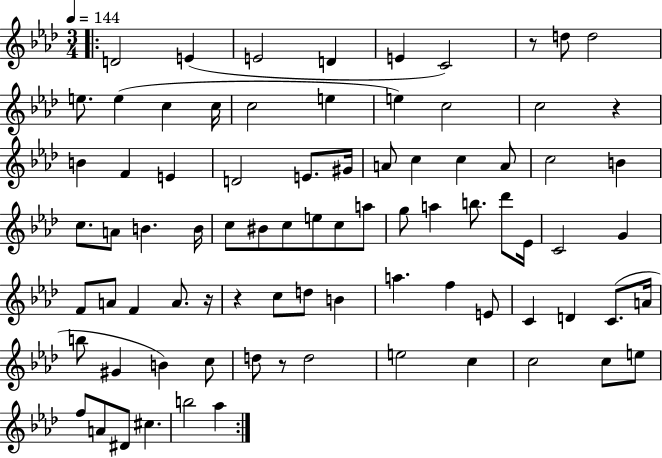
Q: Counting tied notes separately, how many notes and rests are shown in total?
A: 82